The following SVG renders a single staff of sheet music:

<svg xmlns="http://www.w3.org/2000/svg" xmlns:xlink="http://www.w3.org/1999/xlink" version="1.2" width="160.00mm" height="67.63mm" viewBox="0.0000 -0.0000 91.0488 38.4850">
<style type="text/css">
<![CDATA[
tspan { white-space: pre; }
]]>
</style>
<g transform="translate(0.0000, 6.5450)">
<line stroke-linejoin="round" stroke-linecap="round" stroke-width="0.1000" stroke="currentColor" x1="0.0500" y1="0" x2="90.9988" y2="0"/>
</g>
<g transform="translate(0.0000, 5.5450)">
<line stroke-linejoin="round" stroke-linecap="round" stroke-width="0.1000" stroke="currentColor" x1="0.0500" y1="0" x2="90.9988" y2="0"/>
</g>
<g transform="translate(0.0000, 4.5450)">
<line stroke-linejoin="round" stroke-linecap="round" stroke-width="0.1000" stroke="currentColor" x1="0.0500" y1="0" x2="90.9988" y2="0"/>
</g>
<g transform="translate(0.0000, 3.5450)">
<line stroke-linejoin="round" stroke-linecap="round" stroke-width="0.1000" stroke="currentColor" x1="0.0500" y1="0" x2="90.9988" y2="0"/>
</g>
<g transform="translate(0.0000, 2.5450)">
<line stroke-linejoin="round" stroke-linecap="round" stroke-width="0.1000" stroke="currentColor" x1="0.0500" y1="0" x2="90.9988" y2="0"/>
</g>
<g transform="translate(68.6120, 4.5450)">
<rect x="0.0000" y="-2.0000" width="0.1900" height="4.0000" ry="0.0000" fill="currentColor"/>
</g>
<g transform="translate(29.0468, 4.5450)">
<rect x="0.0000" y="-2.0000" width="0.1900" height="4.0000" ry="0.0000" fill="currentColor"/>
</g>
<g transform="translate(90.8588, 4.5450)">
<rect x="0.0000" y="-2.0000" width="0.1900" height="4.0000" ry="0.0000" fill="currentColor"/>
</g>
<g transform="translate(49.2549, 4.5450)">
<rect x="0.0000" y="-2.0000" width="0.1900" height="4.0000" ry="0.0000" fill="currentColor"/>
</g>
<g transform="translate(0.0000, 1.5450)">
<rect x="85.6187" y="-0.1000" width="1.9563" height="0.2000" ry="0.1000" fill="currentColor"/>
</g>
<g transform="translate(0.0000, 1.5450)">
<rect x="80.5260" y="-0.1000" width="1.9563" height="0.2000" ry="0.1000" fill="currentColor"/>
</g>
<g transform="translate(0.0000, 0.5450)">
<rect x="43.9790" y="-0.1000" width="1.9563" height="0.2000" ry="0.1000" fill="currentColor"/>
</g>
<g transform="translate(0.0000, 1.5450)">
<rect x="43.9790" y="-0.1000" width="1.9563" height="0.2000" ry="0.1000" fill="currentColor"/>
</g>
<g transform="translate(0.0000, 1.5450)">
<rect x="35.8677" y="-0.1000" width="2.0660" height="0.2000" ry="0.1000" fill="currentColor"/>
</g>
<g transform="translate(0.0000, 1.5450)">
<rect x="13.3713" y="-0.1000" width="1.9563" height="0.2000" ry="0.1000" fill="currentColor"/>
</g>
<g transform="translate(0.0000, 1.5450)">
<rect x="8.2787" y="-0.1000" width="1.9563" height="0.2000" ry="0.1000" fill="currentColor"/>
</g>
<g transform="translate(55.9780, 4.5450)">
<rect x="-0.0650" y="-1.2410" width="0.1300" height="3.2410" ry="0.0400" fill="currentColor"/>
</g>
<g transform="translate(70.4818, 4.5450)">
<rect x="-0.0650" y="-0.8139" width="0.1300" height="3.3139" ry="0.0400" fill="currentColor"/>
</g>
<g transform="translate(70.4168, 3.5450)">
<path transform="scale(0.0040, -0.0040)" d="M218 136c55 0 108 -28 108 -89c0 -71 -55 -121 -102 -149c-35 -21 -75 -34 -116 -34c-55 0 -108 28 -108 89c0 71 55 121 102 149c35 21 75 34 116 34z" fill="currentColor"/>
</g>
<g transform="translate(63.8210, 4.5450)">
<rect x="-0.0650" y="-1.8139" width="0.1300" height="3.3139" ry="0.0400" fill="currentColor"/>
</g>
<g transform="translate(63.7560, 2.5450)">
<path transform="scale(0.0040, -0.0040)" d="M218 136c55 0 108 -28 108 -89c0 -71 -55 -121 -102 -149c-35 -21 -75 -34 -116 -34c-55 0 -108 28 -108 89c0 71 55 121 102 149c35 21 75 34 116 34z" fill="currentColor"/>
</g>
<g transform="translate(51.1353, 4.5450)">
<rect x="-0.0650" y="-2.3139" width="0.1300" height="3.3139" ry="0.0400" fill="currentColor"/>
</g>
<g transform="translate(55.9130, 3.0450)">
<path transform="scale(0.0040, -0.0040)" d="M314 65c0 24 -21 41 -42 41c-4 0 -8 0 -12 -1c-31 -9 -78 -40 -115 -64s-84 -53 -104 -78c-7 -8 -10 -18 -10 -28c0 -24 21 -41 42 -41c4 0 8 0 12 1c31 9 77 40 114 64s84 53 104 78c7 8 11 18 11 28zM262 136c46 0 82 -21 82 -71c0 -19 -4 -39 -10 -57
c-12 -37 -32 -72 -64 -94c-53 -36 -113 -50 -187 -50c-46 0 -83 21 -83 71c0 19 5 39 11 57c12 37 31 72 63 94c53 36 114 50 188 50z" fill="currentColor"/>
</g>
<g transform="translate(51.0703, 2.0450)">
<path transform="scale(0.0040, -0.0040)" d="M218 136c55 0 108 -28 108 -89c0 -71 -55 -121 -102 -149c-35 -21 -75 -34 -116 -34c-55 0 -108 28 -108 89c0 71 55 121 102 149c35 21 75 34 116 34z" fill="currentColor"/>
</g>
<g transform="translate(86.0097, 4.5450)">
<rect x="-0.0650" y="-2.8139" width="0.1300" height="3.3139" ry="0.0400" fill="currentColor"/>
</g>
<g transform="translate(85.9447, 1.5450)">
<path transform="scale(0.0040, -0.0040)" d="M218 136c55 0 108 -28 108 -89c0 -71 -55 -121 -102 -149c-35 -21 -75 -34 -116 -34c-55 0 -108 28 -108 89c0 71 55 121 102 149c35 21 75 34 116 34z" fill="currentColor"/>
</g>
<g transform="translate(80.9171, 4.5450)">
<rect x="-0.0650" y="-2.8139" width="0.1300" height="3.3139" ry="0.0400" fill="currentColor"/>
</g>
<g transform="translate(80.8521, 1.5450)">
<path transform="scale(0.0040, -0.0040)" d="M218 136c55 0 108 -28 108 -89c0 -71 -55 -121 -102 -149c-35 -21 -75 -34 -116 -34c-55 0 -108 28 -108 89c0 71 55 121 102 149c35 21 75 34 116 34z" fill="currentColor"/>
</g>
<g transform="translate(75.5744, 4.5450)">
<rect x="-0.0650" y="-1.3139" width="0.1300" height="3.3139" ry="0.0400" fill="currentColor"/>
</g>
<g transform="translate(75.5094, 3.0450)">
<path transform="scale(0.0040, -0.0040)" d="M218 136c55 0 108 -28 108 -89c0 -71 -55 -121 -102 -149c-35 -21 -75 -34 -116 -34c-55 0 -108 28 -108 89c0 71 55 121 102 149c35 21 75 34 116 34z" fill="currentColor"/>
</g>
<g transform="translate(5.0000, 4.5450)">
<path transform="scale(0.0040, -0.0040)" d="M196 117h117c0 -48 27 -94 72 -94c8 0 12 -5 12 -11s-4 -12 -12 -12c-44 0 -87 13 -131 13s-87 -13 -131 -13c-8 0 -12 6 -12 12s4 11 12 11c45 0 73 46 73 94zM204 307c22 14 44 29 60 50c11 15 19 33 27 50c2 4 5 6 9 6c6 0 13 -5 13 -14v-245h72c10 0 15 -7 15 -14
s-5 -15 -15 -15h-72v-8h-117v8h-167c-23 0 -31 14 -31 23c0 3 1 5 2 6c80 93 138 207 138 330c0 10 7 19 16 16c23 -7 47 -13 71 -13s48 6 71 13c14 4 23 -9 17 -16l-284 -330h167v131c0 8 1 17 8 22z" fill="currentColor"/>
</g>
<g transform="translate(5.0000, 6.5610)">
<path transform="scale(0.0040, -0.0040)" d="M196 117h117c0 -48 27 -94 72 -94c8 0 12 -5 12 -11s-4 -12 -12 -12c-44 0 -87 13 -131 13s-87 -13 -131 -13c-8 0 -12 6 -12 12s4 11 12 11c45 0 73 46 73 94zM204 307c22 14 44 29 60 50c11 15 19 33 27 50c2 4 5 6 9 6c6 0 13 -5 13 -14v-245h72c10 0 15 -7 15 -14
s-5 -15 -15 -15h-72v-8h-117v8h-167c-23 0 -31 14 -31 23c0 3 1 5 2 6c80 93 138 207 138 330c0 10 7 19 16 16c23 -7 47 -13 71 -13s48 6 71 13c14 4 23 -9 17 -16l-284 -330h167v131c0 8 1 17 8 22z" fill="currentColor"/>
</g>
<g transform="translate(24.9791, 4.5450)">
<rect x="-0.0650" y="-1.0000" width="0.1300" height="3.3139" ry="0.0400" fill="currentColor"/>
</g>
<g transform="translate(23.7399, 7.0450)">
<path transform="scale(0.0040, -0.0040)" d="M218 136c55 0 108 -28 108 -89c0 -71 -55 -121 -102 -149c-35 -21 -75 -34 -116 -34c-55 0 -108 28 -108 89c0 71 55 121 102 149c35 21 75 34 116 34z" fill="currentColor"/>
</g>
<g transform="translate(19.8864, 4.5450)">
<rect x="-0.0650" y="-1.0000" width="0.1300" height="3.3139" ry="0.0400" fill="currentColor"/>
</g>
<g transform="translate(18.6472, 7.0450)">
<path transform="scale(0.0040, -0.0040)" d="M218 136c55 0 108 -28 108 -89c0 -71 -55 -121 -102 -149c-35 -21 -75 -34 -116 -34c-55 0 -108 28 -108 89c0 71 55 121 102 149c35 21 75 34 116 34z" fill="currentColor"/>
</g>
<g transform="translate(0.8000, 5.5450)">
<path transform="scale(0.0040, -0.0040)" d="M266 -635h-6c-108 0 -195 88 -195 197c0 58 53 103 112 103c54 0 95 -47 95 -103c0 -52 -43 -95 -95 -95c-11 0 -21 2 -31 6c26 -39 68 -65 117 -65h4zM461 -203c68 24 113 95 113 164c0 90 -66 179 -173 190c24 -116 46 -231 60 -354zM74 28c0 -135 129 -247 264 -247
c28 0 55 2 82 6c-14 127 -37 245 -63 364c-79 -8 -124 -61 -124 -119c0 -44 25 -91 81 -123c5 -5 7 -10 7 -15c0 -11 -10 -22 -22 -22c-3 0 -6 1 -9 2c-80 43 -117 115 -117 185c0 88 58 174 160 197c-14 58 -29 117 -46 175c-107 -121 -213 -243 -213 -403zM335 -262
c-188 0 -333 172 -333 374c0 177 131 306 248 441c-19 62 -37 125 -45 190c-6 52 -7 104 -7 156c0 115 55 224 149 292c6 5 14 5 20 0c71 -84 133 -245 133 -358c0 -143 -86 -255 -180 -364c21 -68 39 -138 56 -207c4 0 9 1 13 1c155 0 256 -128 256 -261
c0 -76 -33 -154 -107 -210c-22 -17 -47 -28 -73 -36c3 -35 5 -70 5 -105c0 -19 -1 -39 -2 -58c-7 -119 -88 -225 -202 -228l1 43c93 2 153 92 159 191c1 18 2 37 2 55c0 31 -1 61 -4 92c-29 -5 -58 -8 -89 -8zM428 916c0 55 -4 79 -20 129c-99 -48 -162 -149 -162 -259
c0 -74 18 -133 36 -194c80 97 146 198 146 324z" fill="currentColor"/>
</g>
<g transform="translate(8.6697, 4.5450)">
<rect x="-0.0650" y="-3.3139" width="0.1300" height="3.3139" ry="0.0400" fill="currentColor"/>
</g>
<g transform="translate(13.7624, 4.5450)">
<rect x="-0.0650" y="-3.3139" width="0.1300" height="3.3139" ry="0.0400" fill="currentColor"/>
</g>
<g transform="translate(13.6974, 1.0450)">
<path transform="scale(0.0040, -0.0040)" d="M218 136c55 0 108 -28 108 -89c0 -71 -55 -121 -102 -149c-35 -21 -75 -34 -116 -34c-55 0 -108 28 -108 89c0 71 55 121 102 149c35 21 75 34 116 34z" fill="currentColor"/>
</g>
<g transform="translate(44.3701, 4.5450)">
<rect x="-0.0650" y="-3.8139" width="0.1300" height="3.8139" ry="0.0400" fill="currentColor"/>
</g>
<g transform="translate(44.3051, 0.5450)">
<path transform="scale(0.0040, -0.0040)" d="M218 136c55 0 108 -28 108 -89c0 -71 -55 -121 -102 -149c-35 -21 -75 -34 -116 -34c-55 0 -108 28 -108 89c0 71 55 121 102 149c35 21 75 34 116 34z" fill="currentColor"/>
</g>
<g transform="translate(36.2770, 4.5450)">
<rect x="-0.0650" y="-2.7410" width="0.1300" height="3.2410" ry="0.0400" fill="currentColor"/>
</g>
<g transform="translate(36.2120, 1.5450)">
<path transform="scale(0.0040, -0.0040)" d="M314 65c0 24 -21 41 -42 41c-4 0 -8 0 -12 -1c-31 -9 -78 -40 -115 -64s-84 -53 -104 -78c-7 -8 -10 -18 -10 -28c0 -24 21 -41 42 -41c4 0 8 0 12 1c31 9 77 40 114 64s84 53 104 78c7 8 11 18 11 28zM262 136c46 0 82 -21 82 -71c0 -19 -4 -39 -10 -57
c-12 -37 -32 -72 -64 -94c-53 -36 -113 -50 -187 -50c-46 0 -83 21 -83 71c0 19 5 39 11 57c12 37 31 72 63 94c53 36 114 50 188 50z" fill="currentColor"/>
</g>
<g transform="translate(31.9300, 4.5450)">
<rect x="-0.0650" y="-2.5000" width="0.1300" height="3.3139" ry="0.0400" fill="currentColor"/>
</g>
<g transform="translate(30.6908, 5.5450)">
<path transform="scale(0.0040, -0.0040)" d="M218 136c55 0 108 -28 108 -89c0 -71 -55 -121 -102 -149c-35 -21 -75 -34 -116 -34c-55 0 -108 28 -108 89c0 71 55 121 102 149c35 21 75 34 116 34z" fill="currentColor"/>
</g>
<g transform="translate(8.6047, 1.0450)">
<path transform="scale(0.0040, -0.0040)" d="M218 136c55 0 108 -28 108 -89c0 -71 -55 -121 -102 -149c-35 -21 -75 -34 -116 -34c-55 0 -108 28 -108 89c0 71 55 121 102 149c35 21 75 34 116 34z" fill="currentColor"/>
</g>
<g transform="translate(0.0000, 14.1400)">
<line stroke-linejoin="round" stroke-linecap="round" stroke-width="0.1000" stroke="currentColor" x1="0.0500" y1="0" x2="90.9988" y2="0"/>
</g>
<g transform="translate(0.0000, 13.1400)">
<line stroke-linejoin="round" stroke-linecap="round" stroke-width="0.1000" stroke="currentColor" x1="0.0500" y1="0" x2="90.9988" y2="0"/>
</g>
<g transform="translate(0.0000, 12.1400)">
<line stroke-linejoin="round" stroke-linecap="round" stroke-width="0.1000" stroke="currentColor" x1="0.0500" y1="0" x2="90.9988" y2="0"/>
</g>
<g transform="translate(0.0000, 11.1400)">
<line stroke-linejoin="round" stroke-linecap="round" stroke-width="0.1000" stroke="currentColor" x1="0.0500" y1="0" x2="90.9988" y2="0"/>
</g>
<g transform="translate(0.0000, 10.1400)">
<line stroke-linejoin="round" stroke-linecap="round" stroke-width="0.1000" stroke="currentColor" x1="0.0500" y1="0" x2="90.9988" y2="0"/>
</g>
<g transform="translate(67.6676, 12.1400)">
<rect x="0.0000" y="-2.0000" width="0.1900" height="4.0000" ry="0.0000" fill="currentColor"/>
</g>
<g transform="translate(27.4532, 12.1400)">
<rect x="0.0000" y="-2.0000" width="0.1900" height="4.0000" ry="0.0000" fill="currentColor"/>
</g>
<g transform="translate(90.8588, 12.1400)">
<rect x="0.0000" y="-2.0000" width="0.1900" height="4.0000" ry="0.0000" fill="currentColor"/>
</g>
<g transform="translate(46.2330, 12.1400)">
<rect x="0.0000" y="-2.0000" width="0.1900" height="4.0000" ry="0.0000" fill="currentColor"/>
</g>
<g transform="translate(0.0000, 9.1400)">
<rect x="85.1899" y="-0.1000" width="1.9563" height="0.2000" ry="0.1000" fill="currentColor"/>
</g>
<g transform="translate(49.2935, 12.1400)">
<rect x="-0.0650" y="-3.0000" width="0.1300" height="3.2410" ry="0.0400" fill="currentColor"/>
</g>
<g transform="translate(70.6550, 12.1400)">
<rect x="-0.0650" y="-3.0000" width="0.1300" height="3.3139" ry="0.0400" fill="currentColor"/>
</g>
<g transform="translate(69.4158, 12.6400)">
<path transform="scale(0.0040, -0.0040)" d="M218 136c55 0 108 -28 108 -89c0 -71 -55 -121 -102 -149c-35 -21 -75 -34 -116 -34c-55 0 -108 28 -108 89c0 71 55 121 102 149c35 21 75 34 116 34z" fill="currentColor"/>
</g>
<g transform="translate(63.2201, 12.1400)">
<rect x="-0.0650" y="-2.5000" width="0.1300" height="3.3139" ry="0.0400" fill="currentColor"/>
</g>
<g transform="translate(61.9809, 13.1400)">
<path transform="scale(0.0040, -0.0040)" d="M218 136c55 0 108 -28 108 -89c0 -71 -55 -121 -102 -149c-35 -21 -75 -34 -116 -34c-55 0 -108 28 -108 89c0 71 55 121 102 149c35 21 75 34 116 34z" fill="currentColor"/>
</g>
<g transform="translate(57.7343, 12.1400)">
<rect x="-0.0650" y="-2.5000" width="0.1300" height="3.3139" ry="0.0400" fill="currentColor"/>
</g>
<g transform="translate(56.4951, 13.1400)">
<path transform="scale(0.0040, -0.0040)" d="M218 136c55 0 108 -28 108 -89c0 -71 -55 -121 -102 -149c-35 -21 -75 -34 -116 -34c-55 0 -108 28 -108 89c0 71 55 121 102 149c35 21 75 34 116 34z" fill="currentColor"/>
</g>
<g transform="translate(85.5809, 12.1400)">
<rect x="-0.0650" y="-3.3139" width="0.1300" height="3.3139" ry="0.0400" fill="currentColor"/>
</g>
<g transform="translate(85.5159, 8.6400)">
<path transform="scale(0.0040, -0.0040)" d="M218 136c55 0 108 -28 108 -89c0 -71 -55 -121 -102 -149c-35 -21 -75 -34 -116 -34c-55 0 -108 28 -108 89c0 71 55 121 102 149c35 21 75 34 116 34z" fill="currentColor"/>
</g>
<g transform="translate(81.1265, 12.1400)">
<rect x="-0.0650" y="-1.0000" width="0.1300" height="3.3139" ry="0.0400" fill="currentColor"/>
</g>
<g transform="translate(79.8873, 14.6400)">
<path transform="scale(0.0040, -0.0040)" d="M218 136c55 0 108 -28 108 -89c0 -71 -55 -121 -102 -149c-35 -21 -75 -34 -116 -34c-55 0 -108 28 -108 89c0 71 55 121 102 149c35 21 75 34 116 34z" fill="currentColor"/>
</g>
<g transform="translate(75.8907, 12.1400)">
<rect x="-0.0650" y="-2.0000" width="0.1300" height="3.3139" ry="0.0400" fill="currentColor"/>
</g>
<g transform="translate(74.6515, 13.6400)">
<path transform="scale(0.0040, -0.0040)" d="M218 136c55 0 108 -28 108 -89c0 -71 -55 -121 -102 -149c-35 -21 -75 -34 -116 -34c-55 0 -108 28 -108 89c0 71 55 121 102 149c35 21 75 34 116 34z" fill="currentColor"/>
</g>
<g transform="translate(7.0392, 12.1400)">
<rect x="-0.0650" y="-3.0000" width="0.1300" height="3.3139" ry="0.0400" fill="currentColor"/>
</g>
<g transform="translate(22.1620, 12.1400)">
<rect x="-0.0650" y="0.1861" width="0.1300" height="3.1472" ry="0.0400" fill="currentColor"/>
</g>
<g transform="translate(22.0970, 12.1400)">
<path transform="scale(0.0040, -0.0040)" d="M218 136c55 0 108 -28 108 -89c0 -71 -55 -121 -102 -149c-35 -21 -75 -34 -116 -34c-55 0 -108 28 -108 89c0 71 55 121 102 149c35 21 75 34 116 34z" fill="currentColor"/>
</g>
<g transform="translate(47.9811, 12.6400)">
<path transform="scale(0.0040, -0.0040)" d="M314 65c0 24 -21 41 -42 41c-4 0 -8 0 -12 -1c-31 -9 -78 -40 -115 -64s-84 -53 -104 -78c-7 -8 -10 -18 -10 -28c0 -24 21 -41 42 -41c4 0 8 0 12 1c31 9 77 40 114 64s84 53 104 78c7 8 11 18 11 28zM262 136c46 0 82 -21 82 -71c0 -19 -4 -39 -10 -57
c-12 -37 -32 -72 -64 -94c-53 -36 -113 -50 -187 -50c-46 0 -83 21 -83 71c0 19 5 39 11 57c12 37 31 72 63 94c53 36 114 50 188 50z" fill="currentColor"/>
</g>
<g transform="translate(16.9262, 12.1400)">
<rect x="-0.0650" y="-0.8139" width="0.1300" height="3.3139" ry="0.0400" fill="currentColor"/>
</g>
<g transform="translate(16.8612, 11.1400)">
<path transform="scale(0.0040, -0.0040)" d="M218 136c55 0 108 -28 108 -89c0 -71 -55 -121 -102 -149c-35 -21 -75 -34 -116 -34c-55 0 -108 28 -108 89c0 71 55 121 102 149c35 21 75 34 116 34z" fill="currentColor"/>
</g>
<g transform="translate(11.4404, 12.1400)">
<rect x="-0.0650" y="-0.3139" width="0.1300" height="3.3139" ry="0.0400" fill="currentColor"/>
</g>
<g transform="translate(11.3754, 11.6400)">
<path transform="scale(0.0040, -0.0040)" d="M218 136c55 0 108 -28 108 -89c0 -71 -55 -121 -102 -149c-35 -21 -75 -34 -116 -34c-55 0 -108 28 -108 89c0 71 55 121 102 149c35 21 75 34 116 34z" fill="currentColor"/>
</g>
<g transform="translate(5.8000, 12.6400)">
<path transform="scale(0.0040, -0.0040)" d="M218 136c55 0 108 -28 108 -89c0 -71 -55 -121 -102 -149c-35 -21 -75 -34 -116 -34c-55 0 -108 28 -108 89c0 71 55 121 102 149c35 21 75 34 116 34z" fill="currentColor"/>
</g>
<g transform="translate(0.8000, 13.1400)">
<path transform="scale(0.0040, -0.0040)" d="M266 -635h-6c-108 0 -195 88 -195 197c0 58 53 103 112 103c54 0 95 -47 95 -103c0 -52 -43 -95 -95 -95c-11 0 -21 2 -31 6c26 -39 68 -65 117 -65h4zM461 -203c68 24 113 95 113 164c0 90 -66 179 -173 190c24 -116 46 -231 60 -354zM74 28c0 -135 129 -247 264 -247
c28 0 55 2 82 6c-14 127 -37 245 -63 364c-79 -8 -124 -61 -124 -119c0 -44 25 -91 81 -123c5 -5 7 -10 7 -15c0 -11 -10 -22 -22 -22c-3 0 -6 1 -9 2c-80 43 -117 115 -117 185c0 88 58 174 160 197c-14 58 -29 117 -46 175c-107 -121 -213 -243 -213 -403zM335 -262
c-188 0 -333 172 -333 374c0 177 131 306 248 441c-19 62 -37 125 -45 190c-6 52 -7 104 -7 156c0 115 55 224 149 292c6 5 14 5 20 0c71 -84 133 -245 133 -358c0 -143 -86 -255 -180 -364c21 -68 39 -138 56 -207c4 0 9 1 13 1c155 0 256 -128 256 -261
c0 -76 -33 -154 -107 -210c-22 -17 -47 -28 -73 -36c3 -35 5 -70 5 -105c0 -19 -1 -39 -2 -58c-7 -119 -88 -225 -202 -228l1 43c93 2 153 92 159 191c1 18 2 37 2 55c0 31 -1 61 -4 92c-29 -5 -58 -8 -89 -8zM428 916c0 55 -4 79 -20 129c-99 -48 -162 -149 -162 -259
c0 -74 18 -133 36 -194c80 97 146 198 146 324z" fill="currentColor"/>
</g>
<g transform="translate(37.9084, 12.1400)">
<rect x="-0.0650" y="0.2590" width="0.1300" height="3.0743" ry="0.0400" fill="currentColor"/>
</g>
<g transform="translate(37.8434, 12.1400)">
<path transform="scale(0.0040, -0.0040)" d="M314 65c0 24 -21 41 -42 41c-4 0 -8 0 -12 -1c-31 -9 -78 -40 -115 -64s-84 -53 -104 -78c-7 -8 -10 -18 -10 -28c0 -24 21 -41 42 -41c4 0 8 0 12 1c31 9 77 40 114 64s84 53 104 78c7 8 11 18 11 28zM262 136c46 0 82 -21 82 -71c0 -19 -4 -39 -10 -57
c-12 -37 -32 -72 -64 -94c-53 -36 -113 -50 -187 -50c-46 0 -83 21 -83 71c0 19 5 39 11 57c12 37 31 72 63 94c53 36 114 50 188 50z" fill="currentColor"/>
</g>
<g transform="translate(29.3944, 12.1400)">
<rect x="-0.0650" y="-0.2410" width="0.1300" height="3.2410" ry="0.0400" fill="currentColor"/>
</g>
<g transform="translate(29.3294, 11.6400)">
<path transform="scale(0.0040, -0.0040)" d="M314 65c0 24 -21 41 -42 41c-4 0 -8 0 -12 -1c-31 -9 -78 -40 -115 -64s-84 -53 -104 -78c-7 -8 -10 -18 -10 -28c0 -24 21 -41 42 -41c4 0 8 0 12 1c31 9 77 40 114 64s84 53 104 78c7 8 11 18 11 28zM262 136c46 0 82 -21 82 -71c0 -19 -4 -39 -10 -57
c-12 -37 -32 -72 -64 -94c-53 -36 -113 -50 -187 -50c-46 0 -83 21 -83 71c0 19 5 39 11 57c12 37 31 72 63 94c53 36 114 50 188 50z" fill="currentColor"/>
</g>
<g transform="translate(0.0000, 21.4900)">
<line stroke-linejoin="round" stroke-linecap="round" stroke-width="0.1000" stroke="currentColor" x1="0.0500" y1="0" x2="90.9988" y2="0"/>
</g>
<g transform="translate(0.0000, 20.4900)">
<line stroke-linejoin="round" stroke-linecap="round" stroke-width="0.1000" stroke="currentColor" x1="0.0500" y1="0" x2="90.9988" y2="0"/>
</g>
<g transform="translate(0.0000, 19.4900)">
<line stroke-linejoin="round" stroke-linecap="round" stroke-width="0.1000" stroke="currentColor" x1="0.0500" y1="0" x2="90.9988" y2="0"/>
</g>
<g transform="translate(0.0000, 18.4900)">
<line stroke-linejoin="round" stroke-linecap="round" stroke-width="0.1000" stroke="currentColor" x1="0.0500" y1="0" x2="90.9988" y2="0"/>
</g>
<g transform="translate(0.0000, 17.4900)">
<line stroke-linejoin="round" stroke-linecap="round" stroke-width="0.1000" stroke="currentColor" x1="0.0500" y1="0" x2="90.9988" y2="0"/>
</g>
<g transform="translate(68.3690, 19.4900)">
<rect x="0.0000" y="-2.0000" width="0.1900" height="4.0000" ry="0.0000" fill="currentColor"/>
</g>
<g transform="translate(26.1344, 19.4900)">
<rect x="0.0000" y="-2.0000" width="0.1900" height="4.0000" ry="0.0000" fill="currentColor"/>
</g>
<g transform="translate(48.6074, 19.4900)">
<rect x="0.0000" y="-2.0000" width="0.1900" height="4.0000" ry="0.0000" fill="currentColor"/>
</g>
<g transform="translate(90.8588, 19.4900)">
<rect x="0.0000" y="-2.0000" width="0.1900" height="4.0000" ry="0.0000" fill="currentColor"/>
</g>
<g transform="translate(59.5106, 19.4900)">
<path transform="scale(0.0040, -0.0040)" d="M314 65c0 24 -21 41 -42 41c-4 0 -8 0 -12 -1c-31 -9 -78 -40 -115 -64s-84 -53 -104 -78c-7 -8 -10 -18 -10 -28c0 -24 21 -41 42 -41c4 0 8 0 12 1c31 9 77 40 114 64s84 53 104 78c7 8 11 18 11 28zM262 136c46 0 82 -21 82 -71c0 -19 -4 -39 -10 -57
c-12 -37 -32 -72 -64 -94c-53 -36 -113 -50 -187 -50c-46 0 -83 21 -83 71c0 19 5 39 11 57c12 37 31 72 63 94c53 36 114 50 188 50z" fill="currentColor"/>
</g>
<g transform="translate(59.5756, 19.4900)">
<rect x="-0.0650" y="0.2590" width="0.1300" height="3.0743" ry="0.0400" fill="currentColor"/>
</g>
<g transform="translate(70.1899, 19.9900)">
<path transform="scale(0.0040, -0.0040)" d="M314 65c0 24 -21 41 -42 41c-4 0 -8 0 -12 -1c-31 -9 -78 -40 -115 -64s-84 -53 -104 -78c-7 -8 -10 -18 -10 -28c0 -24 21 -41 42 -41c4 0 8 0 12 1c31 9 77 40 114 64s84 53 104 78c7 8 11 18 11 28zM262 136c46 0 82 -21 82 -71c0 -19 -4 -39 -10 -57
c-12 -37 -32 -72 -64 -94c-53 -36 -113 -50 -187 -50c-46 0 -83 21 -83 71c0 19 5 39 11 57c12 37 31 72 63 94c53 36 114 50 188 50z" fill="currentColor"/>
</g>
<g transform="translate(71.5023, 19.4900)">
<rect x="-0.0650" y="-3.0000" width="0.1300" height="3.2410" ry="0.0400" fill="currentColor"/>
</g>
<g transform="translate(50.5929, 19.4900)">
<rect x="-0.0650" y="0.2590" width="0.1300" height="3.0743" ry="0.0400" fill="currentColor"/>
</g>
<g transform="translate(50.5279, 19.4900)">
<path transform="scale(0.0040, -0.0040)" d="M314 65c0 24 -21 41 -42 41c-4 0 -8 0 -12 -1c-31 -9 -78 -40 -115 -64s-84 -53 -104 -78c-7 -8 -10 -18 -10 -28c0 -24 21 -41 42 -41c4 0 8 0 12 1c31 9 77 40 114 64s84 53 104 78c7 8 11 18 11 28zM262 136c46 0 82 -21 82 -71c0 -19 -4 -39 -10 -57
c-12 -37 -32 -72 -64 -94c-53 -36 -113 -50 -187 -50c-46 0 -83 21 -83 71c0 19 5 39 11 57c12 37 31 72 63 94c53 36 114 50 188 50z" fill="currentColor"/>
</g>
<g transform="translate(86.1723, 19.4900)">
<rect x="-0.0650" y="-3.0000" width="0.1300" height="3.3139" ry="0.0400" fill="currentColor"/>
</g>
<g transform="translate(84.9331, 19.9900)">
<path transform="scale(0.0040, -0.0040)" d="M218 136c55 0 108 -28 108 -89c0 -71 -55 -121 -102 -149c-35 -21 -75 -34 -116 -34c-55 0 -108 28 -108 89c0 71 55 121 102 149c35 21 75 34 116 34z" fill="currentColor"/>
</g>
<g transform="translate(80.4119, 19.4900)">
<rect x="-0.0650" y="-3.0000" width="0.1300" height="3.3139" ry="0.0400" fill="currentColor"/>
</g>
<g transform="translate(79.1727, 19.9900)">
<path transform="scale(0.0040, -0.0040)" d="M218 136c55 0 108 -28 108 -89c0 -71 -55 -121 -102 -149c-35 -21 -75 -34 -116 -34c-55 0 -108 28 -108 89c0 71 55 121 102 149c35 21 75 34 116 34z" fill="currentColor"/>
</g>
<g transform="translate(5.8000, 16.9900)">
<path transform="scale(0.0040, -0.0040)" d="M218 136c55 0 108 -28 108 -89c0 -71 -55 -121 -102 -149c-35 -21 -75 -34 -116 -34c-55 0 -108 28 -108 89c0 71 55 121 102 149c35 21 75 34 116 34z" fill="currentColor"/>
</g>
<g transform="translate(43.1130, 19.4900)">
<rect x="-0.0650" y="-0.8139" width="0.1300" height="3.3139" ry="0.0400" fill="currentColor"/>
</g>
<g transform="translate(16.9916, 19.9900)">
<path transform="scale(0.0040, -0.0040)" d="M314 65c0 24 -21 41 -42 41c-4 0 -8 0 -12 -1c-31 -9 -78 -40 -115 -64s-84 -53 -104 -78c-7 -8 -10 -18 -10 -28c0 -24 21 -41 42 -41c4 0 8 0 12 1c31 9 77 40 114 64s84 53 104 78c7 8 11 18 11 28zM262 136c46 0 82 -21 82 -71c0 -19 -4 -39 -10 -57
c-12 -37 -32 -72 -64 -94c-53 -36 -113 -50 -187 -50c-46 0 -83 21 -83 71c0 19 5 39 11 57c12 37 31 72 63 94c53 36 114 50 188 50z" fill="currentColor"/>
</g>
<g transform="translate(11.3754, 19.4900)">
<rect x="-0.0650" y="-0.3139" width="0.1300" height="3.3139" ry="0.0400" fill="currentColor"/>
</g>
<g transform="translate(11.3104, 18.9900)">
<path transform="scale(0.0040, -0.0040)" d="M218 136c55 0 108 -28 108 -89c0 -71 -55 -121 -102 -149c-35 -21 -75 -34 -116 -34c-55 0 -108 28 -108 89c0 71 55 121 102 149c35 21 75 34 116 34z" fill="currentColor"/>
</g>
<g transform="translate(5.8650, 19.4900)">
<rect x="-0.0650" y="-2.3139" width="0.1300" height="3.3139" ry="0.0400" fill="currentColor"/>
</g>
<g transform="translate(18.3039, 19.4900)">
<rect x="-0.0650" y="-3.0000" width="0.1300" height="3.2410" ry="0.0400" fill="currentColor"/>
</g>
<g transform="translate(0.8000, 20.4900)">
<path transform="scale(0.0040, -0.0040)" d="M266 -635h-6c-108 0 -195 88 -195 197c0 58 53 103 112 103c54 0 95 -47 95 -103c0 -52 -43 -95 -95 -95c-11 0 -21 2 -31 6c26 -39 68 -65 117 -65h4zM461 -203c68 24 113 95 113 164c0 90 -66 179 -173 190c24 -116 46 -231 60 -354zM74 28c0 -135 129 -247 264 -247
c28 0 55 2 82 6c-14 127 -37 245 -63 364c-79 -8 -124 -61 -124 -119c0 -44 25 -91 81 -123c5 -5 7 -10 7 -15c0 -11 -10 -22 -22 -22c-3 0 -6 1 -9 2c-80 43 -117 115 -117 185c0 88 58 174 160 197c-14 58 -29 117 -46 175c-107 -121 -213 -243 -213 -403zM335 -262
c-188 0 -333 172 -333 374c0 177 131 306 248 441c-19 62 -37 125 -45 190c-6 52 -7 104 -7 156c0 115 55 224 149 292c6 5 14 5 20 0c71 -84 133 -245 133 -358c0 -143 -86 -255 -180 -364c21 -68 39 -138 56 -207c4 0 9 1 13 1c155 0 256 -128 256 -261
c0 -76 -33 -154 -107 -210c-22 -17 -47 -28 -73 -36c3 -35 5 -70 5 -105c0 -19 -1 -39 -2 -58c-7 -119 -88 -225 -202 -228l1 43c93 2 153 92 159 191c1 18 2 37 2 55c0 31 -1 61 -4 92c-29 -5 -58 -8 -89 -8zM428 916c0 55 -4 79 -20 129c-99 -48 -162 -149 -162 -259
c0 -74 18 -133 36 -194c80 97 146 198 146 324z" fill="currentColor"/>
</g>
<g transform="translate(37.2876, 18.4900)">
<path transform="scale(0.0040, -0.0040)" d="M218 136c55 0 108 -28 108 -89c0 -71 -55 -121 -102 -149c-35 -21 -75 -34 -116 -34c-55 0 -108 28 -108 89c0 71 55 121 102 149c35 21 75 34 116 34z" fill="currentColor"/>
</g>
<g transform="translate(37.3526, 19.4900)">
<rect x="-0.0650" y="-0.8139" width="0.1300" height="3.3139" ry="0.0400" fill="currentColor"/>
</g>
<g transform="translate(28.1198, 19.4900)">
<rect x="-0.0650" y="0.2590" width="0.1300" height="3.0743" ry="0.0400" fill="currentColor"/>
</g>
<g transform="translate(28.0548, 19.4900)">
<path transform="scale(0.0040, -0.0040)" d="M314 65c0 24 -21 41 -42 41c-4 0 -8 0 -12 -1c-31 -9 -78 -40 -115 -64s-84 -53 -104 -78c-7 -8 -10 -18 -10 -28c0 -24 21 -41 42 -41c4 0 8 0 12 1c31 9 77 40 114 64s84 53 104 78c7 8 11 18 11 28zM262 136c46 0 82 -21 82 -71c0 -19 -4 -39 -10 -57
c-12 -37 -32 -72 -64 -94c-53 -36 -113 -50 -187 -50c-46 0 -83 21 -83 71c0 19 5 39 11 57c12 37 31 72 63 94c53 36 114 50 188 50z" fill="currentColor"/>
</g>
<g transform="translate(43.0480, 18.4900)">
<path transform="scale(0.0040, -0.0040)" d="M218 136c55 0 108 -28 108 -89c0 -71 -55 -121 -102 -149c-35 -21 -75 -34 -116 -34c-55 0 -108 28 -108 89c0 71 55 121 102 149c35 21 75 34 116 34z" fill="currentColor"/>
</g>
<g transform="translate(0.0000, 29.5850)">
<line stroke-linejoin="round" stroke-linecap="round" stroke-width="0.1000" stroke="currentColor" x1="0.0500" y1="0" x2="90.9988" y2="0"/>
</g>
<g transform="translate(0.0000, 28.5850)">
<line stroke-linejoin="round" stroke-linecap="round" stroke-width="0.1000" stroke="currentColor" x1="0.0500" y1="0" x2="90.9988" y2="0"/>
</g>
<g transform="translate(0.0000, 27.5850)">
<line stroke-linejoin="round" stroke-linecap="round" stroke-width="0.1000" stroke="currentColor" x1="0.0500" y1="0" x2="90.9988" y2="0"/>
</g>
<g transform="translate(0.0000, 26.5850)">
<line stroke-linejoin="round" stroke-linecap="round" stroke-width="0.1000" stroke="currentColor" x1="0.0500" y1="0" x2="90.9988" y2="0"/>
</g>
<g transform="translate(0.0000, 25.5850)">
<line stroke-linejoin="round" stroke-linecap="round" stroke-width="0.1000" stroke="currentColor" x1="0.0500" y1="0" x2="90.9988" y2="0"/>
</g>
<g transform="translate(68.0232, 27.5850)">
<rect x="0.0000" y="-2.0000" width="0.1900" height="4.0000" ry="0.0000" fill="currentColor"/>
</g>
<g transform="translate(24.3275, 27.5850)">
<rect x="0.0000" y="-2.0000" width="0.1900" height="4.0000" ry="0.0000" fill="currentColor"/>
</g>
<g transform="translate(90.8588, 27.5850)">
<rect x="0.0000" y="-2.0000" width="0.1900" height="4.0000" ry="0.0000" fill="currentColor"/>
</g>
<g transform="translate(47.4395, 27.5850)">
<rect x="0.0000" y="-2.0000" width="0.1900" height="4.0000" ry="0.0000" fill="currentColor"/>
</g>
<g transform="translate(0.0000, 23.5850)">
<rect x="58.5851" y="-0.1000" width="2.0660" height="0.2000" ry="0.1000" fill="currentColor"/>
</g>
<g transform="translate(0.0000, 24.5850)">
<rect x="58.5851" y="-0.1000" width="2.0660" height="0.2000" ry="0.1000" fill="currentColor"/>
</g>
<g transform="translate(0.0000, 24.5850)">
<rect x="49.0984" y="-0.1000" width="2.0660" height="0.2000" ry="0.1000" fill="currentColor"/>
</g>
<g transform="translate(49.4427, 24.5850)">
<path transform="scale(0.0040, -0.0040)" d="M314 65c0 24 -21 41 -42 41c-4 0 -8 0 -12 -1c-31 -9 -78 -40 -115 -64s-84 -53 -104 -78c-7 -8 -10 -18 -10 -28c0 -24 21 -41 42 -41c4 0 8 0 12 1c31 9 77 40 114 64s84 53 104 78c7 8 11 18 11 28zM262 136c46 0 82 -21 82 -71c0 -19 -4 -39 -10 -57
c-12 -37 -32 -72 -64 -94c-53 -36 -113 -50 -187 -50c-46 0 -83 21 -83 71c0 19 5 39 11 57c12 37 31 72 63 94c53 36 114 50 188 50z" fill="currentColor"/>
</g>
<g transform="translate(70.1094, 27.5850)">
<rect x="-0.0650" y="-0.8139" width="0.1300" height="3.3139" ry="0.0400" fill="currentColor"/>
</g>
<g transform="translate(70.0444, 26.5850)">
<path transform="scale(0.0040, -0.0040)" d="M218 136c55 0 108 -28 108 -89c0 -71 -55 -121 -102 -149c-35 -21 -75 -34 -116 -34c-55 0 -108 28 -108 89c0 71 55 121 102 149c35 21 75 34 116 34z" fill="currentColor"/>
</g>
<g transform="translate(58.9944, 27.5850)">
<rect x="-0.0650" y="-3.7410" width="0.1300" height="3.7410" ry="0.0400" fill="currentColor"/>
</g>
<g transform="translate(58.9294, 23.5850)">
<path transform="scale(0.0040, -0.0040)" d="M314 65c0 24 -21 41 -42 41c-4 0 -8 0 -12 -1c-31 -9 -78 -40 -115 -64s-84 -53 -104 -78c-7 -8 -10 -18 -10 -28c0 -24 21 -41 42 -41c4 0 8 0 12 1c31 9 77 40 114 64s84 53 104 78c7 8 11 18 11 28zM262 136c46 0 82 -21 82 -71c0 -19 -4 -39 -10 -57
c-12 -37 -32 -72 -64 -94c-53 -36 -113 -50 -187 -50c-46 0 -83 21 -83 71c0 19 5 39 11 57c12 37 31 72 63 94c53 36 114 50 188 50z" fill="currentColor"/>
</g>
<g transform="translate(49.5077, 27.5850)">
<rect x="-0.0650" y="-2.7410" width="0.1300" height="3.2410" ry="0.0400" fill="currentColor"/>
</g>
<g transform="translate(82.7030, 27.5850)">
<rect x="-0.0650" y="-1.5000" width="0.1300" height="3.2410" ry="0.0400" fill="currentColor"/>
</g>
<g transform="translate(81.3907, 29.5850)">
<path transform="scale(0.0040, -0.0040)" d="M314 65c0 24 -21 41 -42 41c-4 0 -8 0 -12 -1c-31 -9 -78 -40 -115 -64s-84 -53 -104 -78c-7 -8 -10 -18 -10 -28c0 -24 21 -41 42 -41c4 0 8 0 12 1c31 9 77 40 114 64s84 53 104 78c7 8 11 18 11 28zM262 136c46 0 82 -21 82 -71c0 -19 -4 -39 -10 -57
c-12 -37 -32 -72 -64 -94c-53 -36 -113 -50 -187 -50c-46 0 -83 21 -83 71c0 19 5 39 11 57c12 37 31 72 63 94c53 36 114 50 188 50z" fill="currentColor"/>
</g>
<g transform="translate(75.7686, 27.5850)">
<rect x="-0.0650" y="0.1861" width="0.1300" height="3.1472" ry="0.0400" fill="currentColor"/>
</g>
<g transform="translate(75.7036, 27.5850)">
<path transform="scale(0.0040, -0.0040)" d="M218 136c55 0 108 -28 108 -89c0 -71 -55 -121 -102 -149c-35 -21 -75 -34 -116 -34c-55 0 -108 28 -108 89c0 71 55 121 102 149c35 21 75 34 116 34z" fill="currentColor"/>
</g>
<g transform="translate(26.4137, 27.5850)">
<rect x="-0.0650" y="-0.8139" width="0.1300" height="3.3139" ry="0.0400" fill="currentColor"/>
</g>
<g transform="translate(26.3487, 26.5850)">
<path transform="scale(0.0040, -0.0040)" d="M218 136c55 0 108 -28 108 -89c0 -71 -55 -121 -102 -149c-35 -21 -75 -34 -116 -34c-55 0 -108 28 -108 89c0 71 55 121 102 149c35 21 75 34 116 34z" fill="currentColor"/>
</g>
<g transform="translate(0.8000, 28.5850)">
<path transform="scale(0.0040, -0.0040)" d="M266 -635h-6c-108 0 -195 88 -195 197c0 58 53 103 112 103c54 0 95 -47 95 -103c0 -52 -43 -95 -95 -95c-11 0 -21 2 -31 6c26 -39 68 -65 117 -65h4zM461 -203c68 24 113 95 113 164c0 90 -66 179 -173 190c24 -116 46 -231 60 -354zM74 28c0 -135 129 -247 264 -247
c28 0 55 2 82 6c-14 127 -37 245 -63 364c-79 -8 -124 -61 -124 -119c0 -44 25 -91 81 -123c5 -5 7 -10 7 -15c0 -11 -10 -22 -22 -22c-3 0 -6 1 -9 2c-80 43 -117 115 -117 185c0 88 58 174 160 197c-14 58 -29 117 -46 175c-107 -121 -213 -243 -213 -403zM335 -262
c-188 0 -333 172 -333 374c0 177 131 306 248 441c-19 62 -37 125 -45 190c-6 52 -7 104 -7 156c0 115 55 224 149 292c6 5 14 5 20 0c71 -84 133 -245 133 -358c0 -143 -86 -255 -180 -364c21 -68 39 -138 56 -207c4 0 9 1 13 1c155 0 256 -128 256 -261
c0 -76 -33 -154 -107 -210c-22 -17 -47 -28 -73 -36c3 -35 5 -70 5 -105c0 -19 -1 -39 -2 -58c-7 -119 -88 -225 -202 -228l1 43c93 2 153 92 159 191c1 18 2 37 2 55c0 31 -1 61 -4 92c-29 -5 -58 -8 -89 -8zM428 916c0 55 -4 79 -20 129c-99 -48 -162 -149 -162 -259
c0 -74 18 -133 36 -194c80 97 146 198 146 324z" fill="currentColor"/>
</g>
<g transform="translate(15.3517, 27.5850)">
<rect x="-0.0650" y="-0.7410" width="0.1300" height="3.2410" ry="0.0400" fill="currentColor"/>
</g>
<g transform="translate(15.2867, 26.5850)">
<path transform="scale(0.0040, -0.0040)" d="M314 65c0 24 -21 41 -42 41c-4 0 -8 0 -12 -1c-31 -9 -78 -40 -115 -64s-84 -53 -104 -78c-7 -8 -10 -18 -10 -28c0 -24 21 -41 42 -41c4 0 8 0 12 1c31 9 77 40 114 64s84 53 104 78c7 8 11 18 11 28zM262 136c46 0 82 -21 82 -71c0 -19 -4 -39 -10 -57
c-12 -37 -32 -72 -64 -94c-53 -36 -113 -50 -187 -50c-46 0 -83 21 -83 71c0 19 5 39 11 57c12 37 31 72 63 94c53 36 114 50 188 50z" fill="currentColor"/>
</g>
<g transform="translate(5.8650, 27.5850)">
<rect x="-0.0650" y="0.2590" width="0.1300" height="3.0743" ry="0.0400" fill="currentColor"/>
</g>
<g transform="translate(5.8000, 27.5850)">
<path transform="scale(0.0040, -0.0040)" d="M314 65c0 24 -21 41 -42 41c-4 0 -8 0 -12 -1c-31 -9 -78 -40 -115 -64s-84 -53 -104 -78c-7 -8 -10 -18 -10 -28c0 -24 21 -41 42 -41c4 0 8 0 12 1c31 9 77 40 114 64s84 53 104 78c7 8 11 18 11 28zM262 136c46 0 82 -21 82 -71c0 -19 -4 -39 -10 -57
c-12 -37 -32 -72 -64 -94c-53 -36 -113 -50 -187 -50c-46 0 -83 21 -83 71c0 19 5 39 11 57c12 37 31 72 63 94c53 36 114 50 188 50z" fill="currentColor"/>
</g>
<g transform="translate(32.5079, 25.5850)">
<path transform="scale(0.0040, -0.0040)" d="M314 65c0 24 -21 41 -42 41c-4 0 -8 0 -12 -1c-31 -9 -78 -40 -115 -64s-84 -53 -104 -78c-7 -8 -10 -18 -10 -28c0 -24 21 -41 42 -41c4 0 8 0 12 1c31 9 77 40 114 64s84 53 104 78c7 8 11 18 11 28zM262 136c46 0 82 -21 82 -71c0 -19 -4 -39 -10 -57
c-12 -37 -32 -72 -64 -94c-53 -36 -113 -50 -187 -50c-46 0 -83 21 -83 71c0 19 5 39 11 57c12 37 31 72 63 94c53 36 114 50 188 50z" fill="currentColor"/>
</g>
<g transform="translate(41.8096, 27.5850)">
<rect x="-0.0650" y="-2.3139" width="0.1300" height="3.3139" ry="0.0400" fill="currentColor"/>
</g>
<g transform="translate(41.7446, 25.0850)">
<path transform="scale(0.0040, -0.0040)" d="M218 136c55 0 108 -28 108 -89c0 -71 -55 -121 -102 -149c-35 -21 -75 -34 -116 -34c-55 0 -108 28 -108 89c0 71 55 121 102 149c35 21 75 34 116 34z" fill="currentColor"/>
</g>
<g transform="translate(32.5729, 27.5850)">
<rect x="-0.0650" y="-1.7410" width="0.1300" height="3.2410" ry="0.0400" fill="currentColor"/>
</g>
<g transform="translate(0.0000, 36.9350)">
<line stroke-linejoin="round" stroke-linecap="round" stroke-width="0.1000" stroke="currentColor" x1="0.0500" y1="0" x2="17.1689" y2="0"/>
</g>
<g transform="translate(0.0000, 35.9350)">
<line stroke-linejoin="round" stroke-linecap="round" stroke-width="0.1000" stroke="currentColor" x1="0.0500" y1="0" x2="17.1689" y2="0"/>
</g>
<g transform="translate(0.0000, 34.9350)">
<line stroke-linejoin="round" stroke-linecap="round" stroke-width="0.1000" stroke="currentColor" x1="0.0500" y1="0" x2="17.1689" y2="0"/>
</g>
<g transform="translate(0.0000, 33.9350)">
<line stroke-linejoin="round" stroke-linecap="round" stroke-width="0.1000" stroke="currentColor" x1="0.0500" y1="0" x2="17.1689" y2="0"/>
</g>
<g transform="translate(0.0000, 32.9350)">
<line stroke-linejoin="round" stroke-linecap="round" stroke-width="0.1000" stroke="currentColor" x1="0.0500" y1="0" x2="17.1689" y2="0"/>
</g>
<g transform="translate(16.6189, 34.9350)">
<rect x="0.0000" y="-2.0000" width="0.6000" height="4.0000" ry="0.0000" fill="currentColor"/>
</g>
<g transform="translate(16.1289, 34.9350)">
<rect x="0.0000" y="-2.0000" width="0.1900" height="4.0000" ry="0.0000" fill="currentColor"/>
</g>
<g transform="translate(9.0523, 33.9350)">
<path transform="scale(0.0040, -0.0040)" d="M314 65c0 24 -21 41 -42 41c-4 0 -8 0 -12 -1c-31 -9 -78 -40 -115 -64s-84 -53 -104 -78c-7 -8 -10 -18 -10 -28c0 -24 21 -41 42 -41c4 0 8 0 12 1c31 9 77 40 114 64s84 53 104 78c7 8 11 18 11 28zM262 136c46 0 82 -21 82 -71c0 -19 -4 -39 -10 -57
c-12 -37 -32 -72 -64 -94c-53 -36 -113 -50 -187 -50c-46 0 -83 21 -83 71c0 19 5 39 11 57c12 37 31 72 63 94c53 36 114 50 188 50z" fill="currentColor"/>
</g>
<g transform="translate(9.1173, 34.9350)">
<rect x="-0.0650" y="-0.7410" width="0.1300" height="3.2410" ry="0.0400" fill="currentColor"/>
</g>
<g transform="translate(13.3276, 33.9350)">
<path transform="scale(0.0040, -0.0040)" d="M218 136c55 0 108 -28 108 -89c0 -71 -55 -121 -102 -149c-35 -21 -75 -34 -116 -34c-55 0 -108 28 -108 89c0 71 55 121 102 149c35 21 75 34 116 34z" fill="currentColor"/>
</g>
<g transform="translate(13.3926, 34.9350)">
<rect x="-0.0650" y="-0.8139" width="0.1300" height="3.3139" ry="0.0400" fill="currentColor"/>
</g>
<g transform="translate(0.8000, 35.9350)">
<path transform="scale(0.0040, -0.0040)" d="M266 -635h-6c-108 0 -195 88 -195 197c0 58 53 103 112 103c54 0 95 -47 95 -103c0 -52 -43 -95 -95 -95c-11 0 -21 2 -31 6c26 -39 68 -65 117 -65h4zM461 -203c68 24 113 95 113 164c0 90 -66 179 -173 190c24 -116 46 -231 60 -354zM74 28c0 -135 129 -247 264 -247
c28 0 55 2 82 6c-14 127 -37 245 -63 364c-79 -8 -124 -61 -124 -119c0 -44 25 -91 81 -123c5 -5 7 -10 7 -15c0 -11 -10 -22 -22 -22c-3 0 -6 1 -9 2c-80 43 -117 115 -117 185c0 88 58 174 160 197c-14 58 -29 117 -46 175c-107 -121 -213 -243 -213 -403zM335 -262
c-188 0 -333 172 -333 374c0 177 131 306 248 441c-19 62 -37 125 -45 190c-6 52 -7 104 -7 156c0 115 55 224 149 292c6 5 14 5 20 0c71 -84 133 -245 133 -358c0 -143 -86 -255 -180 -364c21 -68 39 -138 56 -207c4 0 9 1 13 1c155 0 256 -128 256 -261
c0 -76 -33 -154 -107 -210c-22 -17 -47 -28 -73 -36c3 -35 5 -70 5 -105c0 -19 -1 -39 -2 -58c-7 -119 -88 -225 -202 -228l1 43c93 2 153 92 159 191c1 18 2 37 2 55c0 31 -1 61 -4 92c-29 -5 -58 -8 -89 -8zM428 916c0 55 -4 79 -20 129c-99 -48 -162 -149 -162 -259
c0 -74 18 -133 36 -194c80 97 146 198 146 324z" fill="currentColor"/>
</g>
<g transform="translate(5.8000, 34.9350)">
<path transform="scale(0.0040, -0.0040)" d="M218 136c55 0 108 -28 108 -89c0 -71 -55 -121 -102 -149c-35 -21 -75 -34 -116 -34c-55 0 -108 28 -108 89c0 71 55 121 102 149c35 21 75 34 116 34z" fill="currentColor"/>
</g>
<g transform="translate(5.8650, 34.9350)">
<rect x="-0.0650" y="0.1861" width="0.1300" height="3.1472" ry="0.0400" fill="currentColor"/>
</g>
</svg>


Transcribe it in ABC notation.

X:1
T:
M:4/4
L:1/8
K:C
b2 b2 D2 D2 | G2 a4 c'2 | g2 e4 f2 | d2 e2 a2 a2 |
A2 c2 d2 B2 | c4 B4 | A4 G2 G2 | A2 F2 D2 b2 |
g2 c2 A4 | B4 d2 d2 | B4 B4 | A4 A2 A2 |
B4 d4 | d2 f4 g2 | a4 c'4 | d2 B2 E4 |
B2 d4 d2 |]